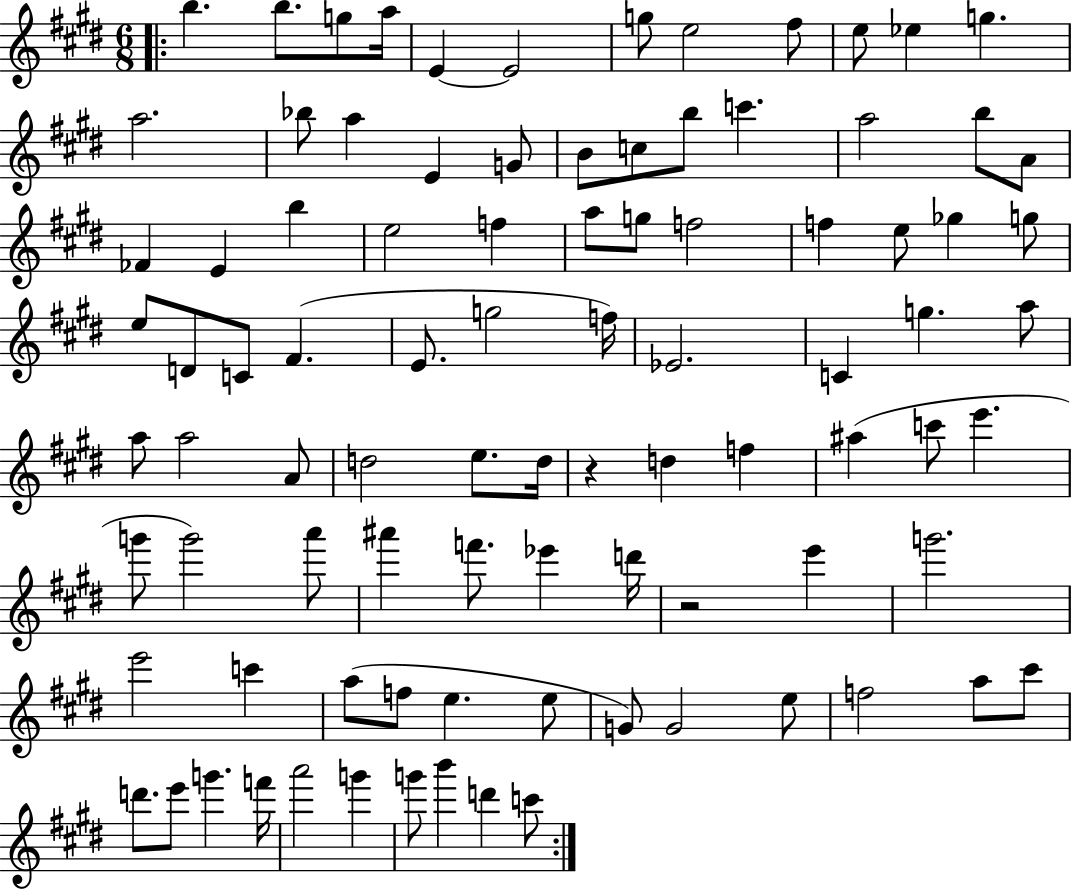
X:1
T:
M:6/8
L:1/8
K:E
|: b3 b3/2 =g a/2 | E2- E4 | =g e4 f | e _e2 =g3 |
a6 | _b a2 E2 =G | B =c b =c'3 | a4 b A |
_F2 E2 b2 | e4 =f2 | a =g =f4 | =f2 e _g2 =g |
e =D =C (F3 | E3/2 =g4 =f/2) | _E6 | =C2 =g3 a |
a a4 A | =d4 e3/2 =d/2 | z2 =d2 =f2 | (^a2 =c' e'3 |
=g' =g'4) a' | ^a'2 =f'3/2 _e'2 =d'/2 | z4 e'2 | =g'6 |
e'4 =c'2 | (a =f e3 e | =G) =G4 e | =f4 a c' |
=d'3/2 e' =g'3 =f'/2 | a'4 =g'2 | =g' b'2 =d'2 =c' :|